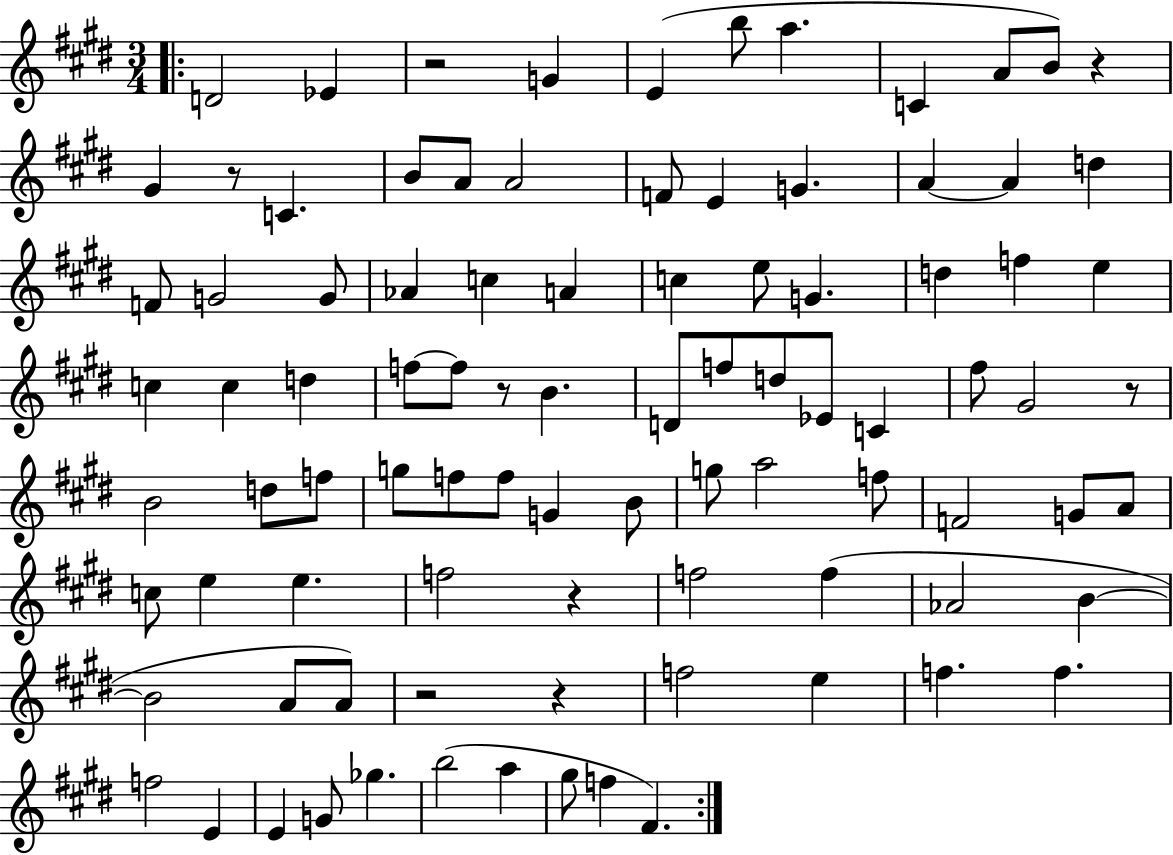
X:1
T:
M:3/4
L:1/8
K:E
|: =D4 _E2 | z4 =G2 | (E2 b a3 | =C2 A B) z2 |
G2 z =C3 | B A A4 | =F E2 =G3 | A2- A2 =d2 |
=F =G4 =G | _A2 =c2 =A2 | =c2 e =G3 | =d2 =f2 e2 |
=c2 =c2 =d2 | =f- =f z B3 | =D =f =d _E =C2 | f G4 z |
B4 =d =f | =g =f =f =G2 B | =g a4 =f | =F4 =G A |
=c e2 e3 | =f4 z2 | =f4 (=f2 | _A4 B2- |
B4 A A) | z4 z2 | =f4 e2 | =f3 =f3 |
=f4 E2 | E2 =G _g3 | (b4 a2 | g =f2 ^F3) :|